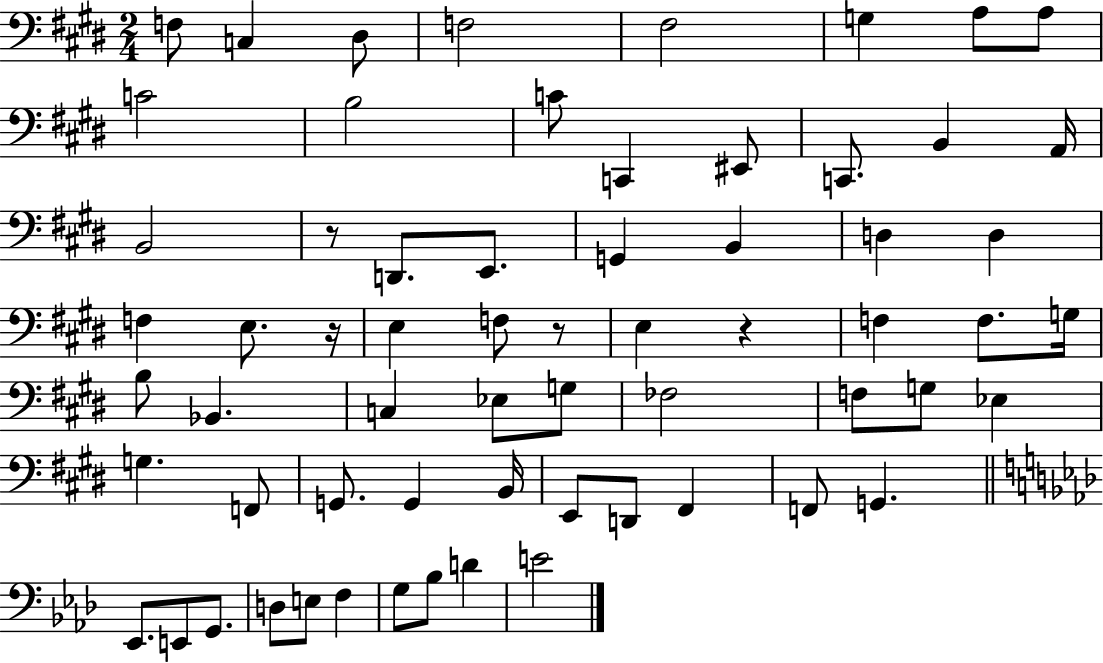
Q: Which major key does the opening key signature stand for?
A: E major